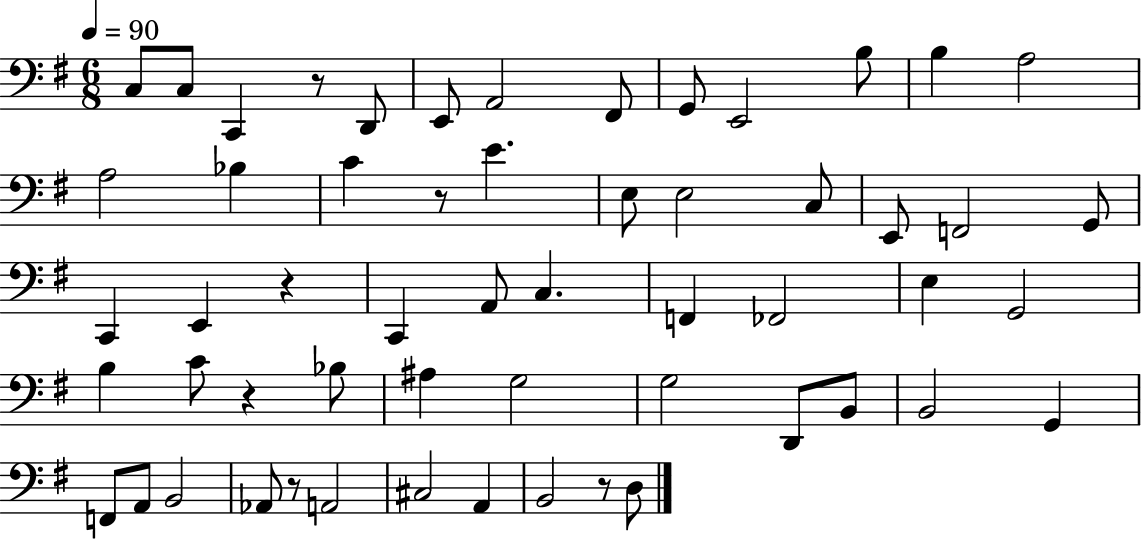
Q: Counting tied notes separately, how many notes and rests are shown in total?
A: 56